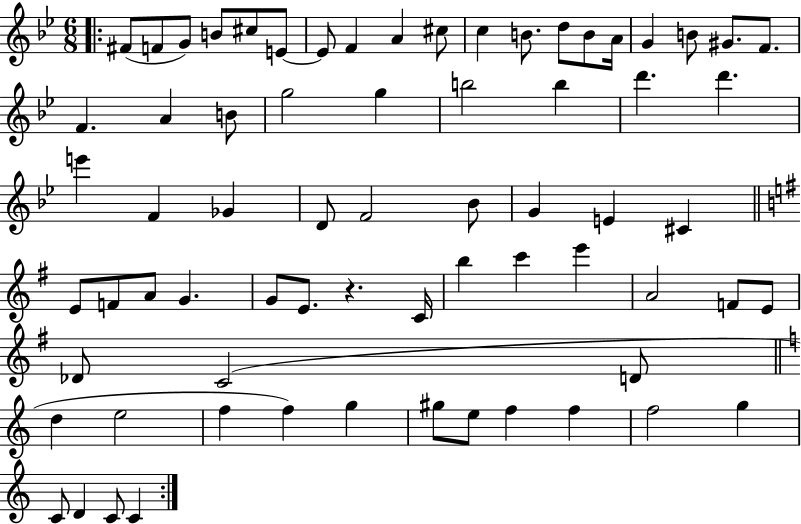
{
  \clef treble
  \numericTimeSignature
  \time 6/8
  \key bes \major
  \repeat volta 2 { \bar ".|:" fis'8( f'8 g'8) b'8 cis''8 e'8~ | e'8 f'4 a'4 cis''8 | c''4 b'8. d''8 b'8 a'16 | g'4 b'8 gis'8. f'8. | \break f'4. a'4 b'8 | g''2 g''4 | b''2 b''4 | d'''4. d'''4. | \break e'''4 f'4 ges'4 | d'8 f'2 bes'8 | g'4 e'4 cis'4 | \bar "||" \break \key e \minor e'8 f'8 a'8 g'4. | g'8 e'8. r4. c'16 | b''4 c'''4 e'''4 | a'2 f'8 e'8 | \break des'8 c'2( d'8 | \bar "||" \break \key c \major d''4 e''2 | f''4 f''4) g''4 | gis''8 e''8 f''4 f''4 | f''2 g''4 | \break c'8 d'4 c'8 c'4 | }
}